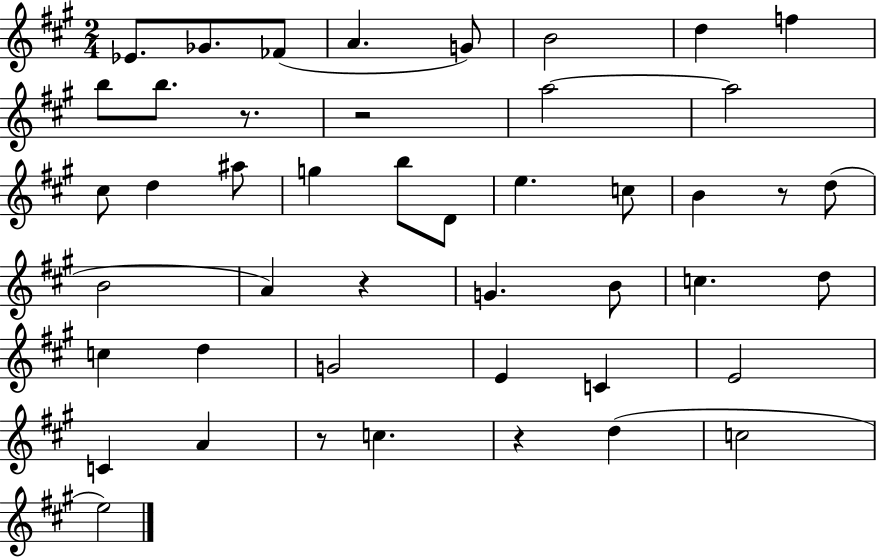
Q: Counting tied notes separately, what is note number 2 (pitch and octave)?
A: Gb4